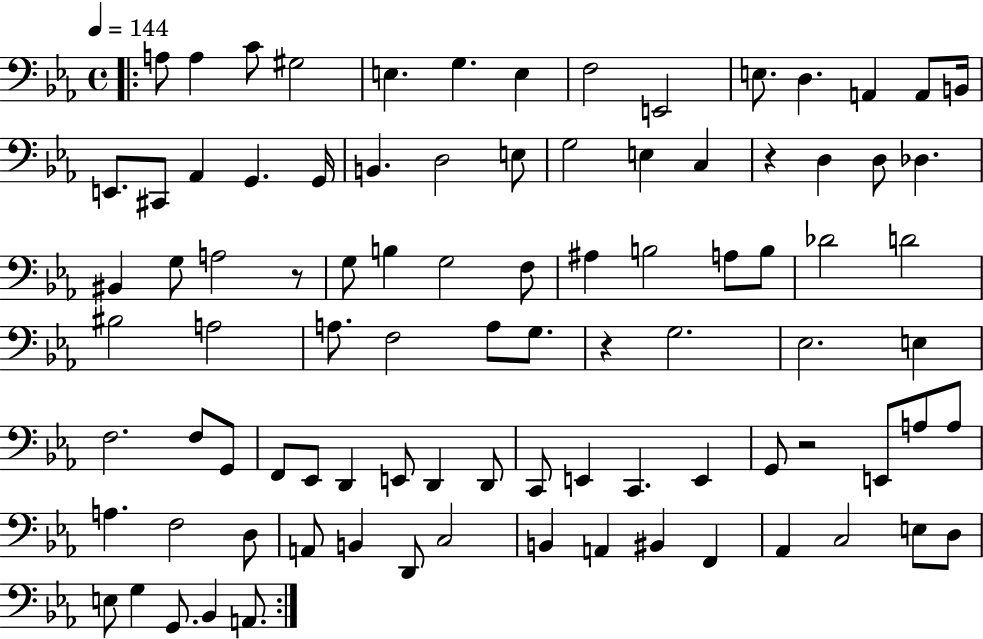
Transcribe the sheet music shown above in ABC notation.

X:1
T:
M:C
L:1/8
Q:1/4=144
K:Eb clef=bass
|: =A, =A,2 C ^G,4 | =E,3 G,3 =E,2 | F,4 =E,,4 | =E,3/2 D,3 =A,,2 =A,, =B,,/2 |
=E,,3/2 ^C,, A,,2 G,,3 G,,/2 | =B,,3 D,4 =E, | G,4 =E,2 C,2 | z2 D,2 D, _D,3 |
^B,,2 G, =A,4 z | G, =B,2 G,4 F, | ^A,2 =B,4 =A, =B, | _D4 =D4 |
^B,4 =A,4 | =A,3/2 F,4 =A, G,3/2 | z2 G,6 | E,6 =E,2 |
F,6 F, G,, | F,, E,, D,,2 =E,, D,,2 D,, | C,, =E,,2 C,,3 =E,,2 | G,, z4 =E,, =A, =A, |
=A,3 F,4 D, | =A,, =B,,2 D,, C,4 | =B,,2 =A,,2 ^B,,2 F,,2 | A,,2 C,4 =E, D, |
=E, G,2 G,,3/2 B,,2 =A,,3/2 :|